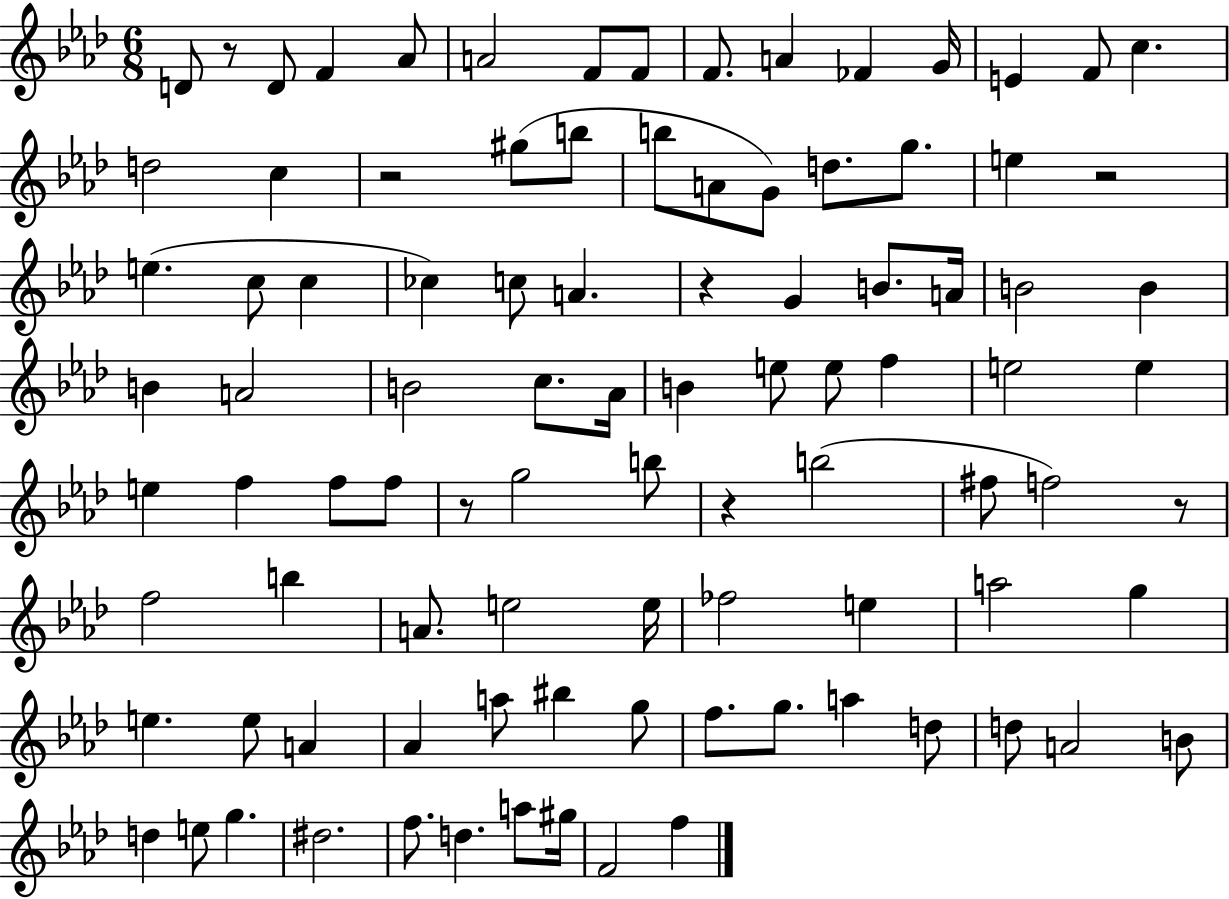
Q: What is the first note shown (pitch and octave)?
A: D4